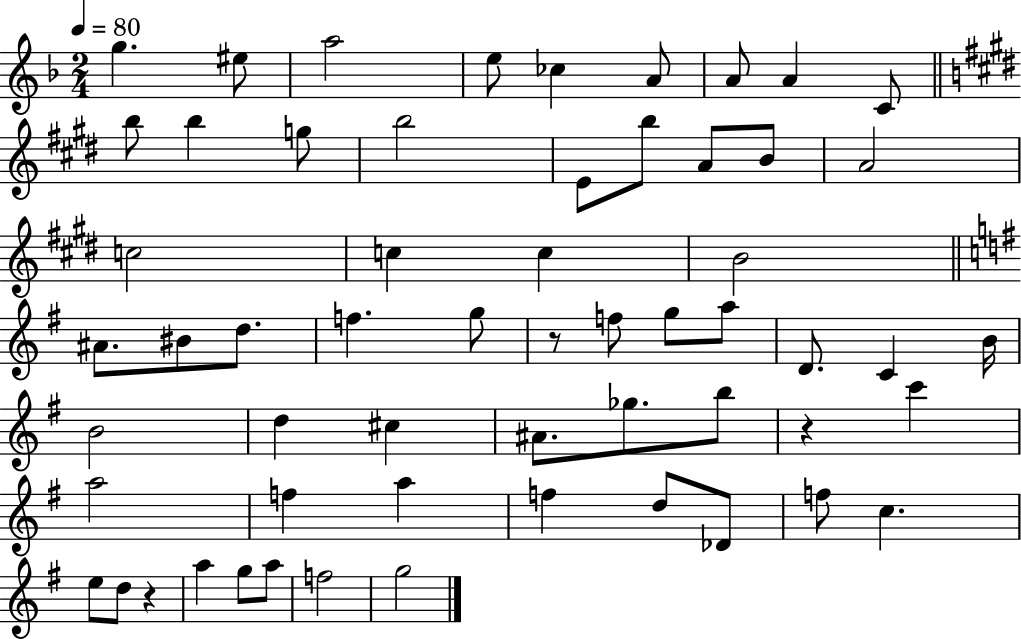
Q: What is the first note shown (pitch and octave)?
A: G5